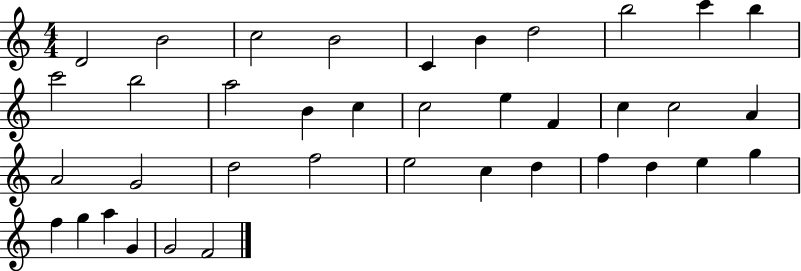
D4/h B4/h C5/h B4/h C4/q B4/q D5/h B5/h C6/q B5/q C6/h B5/h A5/h B4/q C5/q C5/h E5/q F4/q C5/q C5/h A4/q A4/h G4/h D5/h F5/h E5/h C5/q D5/q F5/q D5/q E5/q G5/q F5/q G5/q A5/q G4/q G4/h F4/h